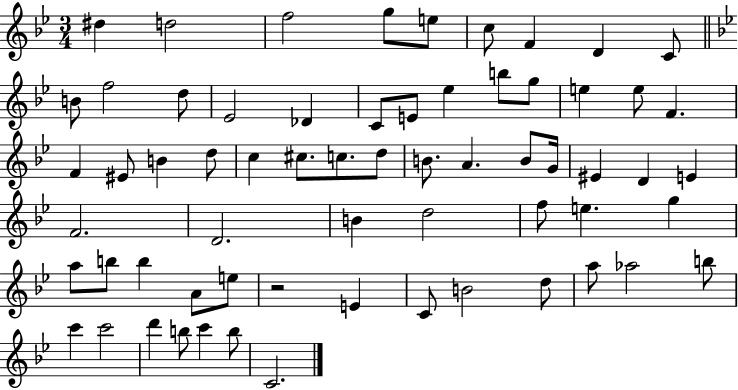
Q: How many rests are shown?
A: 1